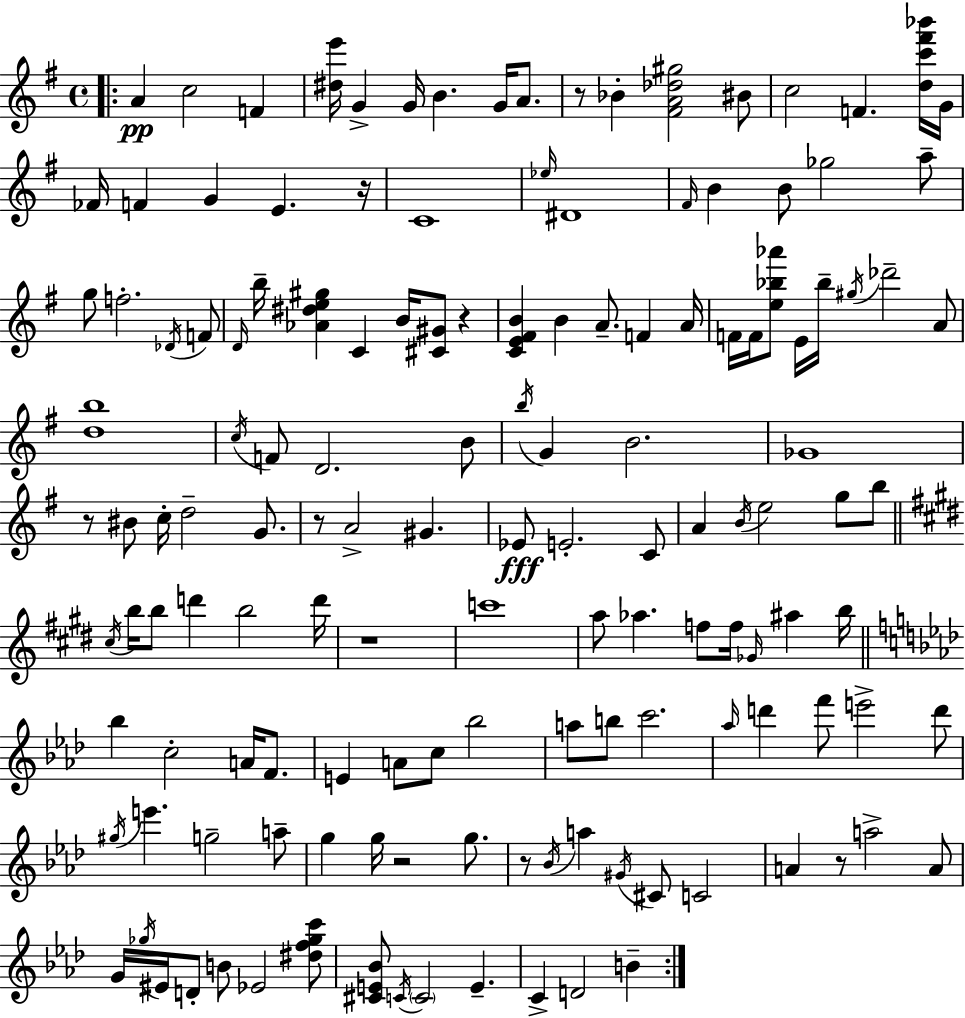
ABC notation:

X:1
T:
M:C
L:1/8
K:Em
|: !pp!A2 c4 =F2 | [^de']/2 !accent!G2 G/2 B3 G/2 A3/2 | z ._B2 [FA_d^g]4 ^B | c4 =F3 [dc'^f'_b']/2 G/2 |
_F/2 =F2 G2 E3 z/2 | C8 | {_e/2} ^D8 | {F/2} B2 B _g4 !tenuto!a |
g .=f6 {/_D/2} =F | {D/2} !tenuto!b/2 [_A^de^g]2 C2 B/2 [^C^G] z2 | [CEFB]2 B2 !tenuto!A3/2 =F2 A/2 | =F/2 =F/2 [e_b_a'] E/2 !tenuto!_b/2 {/^g/2} !tenuto!_d'4 =A |
[db]8 | {/c/2} =F D6 B | {/b/2} G2 B6 | _G8 |
z ^B .c/2 !tenuto!d4 G3/2 | z !accent!A4 ^G3 | !fff!_E .=E6 C | A2 {/B/2} e4 g b ||
K:E
{/c/2} b/2 b =d'2 b4 =d'/2 | z8 | =c'8 | a _a3 =f =f/2 {_G/2} ^a2 b/2 ||
K:Fm
b2 .c4 =A/2 F3/2 | =E2 =A c b4 | =a =b c'6 | {a/2} =d'2 f' !accent!=e'4 =d' |
{/^g/2} =e'3 !tenuto!=g4 !tenuto!=a | g2 g/2 z4 g3/2 | z {/B/2} =a2 {/^G/2} ^C =C4 | =A2 z !accent!=a4 =A |
G/2 {/_g/2} ^E/2 .=D =B _E4 [^df_gc'] | [^C=EB] {/=C/2} =C4 !tenuto!=E3 | !accent!C2 =D4 !tenuto!=B2 :|